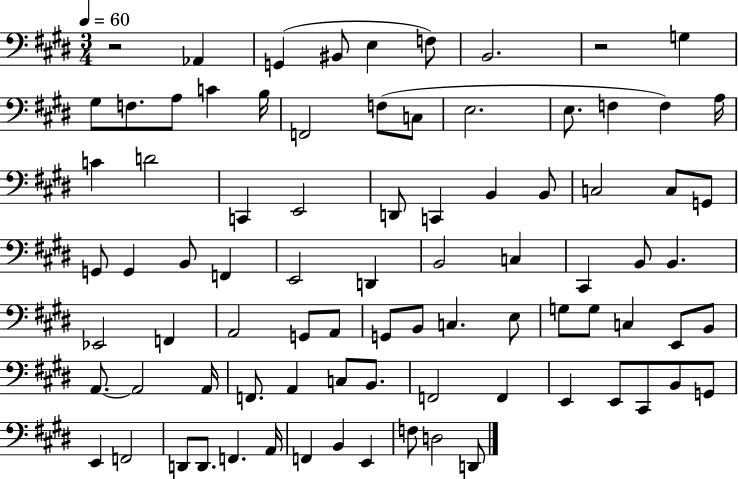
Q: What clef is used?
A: bass